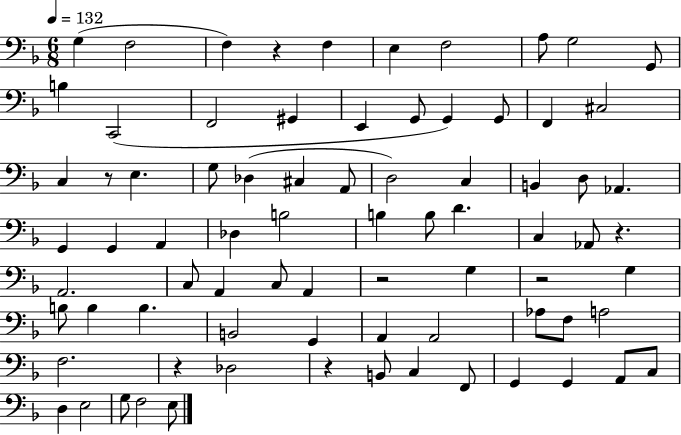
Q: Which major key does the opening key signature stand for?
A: F major